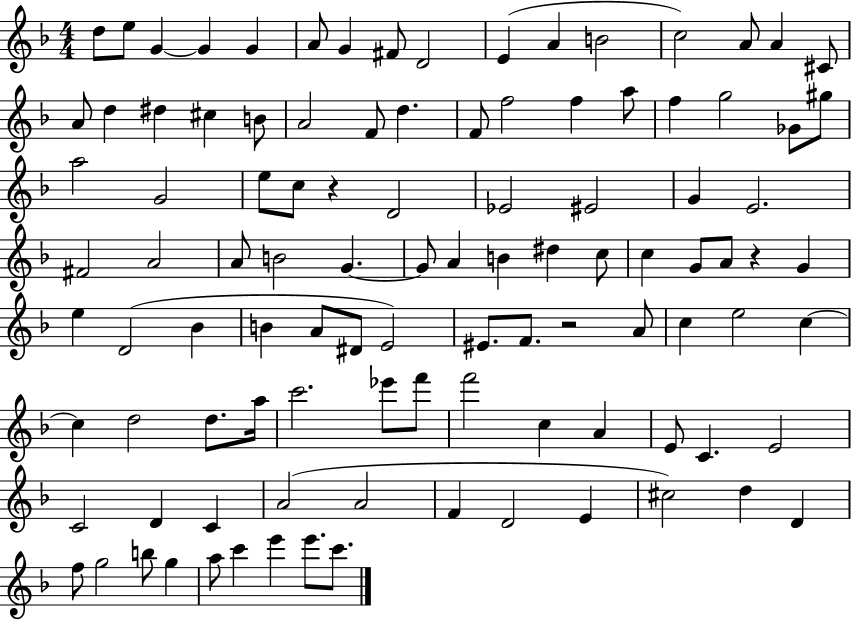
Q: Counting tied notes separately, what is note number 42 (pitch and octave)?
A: F#4